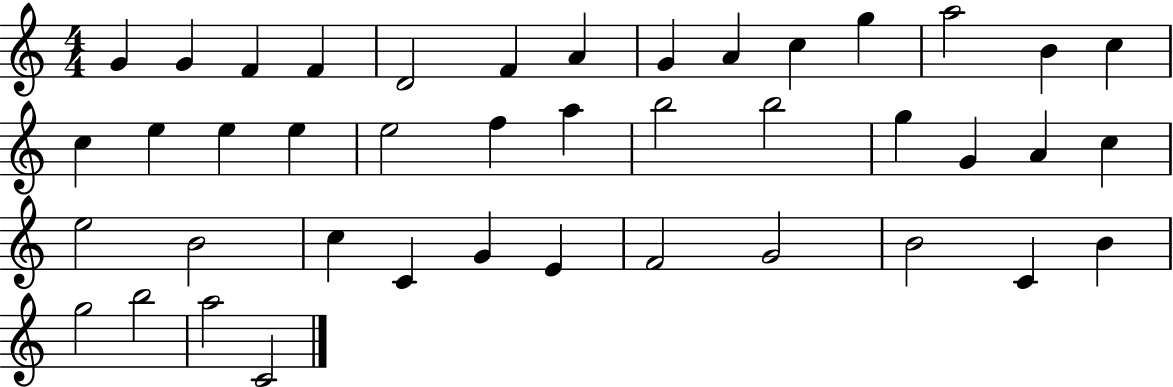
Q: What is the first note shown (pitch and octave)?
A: G4